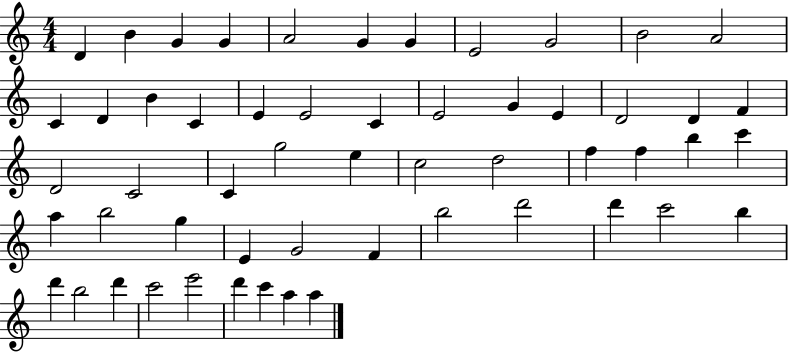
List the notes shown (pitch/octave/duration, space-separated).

D4/q B4/q G4/q G4/q A4/h G4/q G4/q E4/h G4/h B4/h A4/h C4/q D4/q B4/q C4/q E4/q E4/h C4/q E4/h G4/q E4/q D4/h D4/q F4/q D4/h C4/h C4/q G5/h E5/q C5/h D5/h F5/q F5/q B5/q C6/q A5/q B5/h G5/q E4/q G4/h F4/q B5/h D6/h D6/q C6/h B5/q D6/q B5/h D6/q C6/h E6/h D6/q C6/q A5/q A5/q